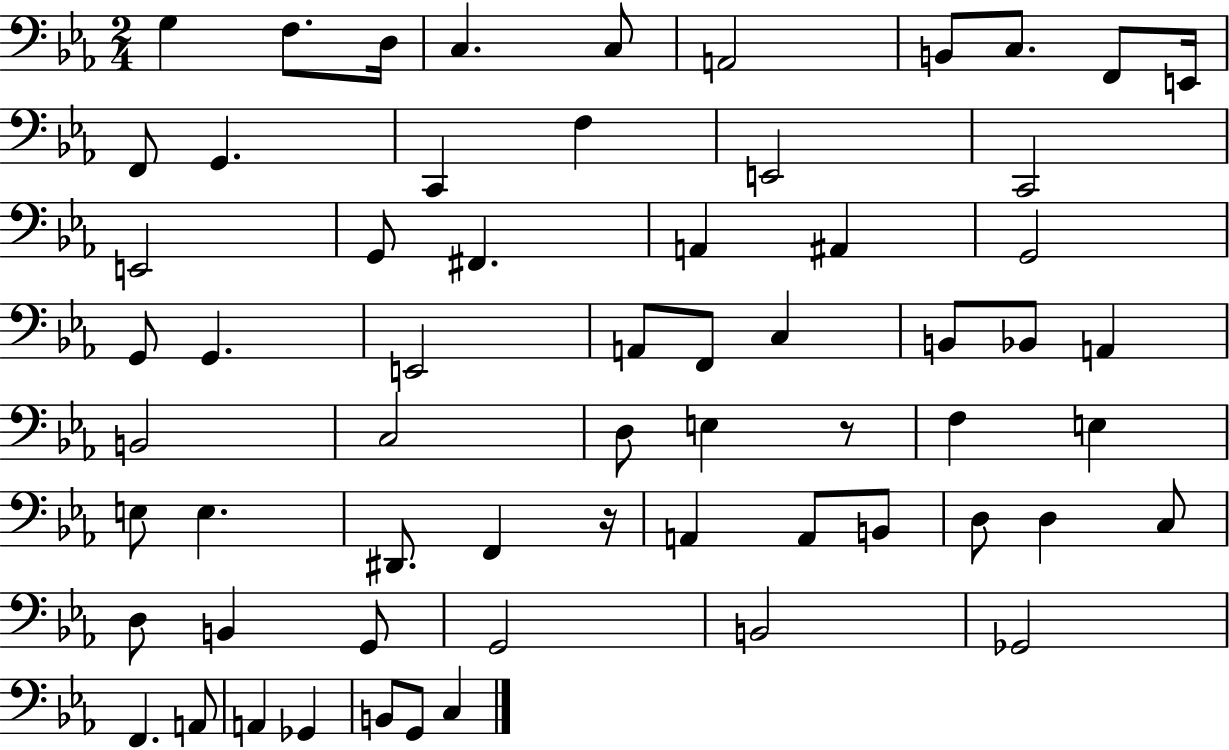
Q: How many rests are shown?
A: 2